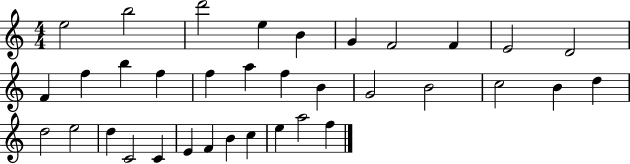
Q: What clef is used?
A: treble